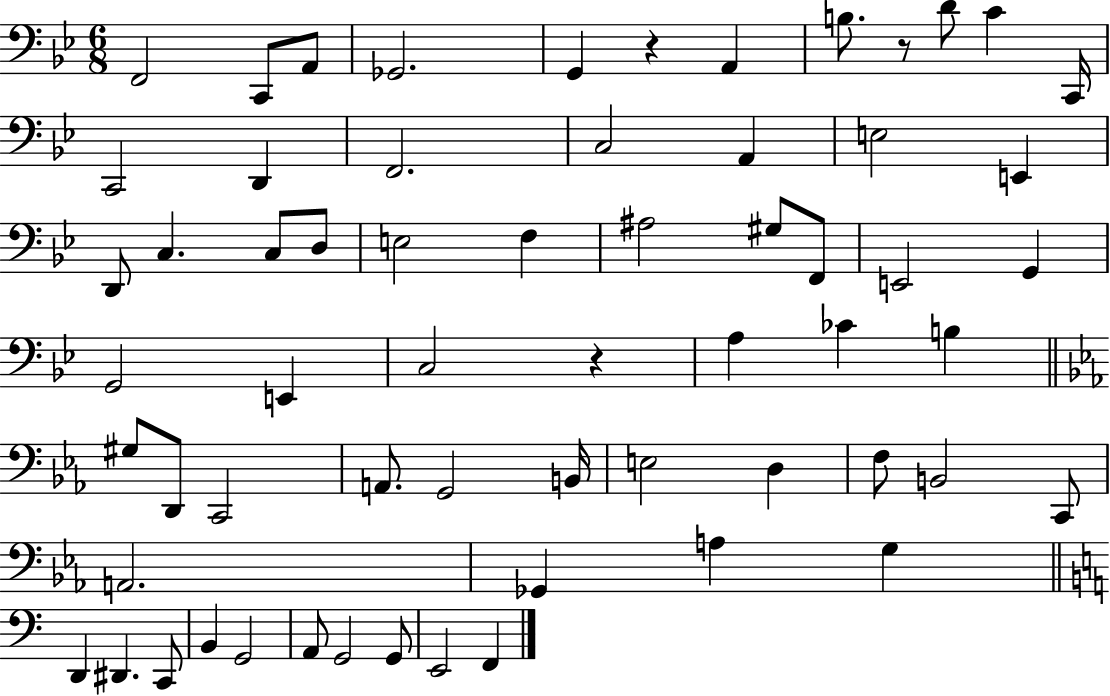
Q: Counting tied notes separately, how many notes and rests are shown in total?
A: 62